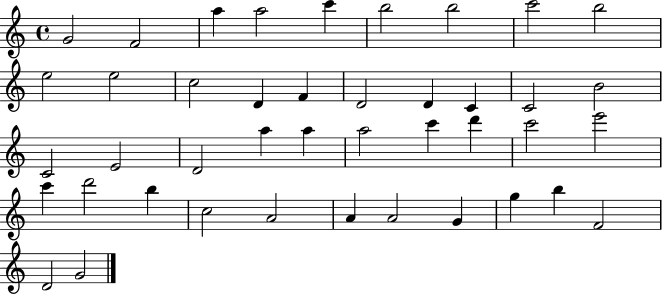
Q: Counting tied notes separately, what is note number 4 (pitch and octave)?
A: A5